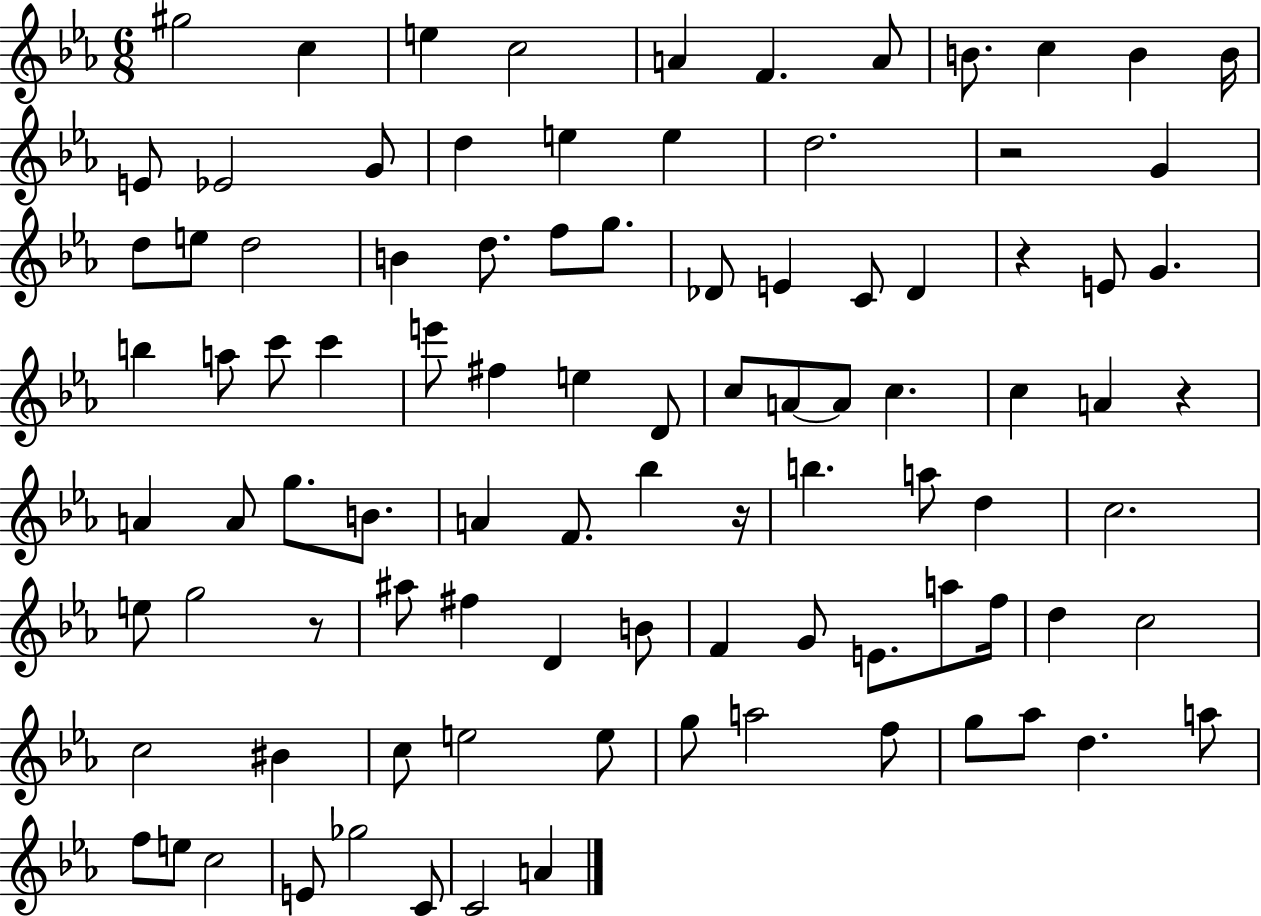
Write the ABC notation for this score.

X:1
T:
M:6/8
L:1/8
K:Eb
^g4 c2 | =e2 c4 | =A2 F3 =A | =B3/2 c2 =B2 =B/2 |
=E _E4 G | d2 =e2 =e2 | d6 | z4 G2 |
d =e d4 | =B2 d3/2 f g3/2 | _D =E2 C _D2 | z2 =E G3 |
=b2 =a c' c'2 | =e' ^f2 =e2 D | c =A- =A c3 | c2 =A2 z2 |
=A2 =A g3/2 =B3/2 | =A2 F3/2 b2 z/2 | =b3 =a d2 | c6 |
=e g4 z | ^a ^f2 D2 =B | F2 G =E3/2 =a f/2 | d2 c4 |
c4 ^B2 | c =e4 =e | g =a4 f | g a d3 =a |
f =e c4 | =E _g4 C | C4 =A2 |]